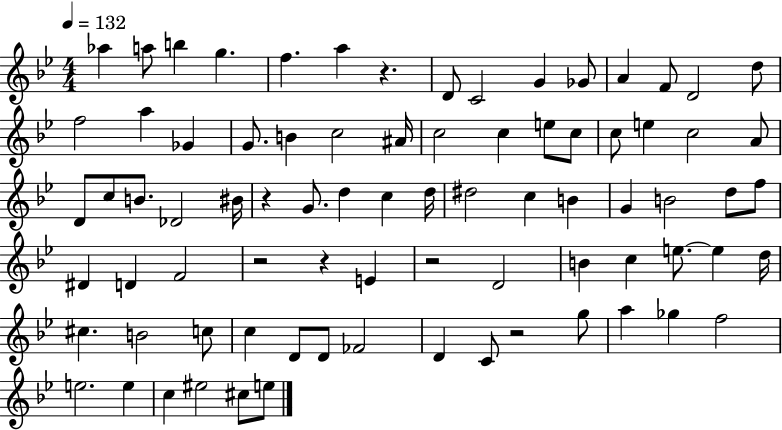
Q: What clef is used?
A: treble